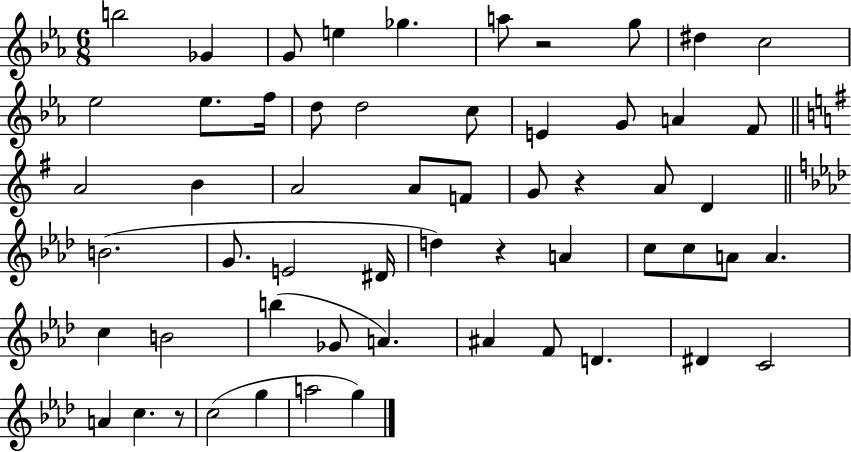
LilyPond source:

{
  \clef treble
  \numericTimeSignature
  \time 6/8
  \key ees \major
  b''2 ges'4 | g'8 e''4 ges''4. | a''8 r2 g''8 | dis''4 c''2 | \break ees''2 ees''8. f''16 | d''8 d''2 c''8 | e'4 g'8 a'4 f'8 | \bar "||" \break \key g \major a'2 b'4 | a'2 a'8 f'8 | g'8 r4 a'8 d'4 | \bar "||" \break \key f \minor b'2.( | g'8. e'2 dis'16 | d''4) r4 a'4 | c''8 c''8 a'8 a'4. | \break c''4 b'2 | b''4( ges'8 a'4.) | ais'4 f'8 d'4. | dis'4 c'2 | \break a'4 c''4. r8 | c''2( g''4 | a''2 g''4) | \bar "|."
}